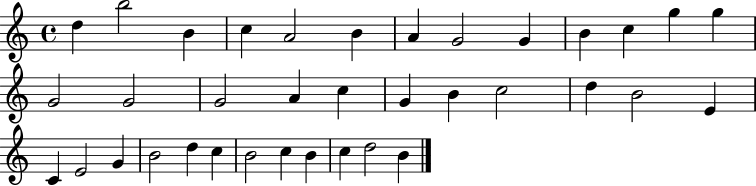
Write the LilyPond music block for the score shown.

{
  \clef treble
  \time 4/4
  \defaultTimeSignature
  \key c \major
  d''4 b''2 b'4 | c''4 a'2 b'4 | a'4 g'2 g'4 | b'4 c''4 g''4 g''4 | \break g'2 g'2 | g'2 a'4 c''4 | g'4 b'4 c''2 | d''4 b'2 e'4 | \break c'4 e'2 g'4 | b'2 d''4 c''4 | b'2 c''4 b'4 | c''4 d''2 b'4 | \break \bar "|."
}